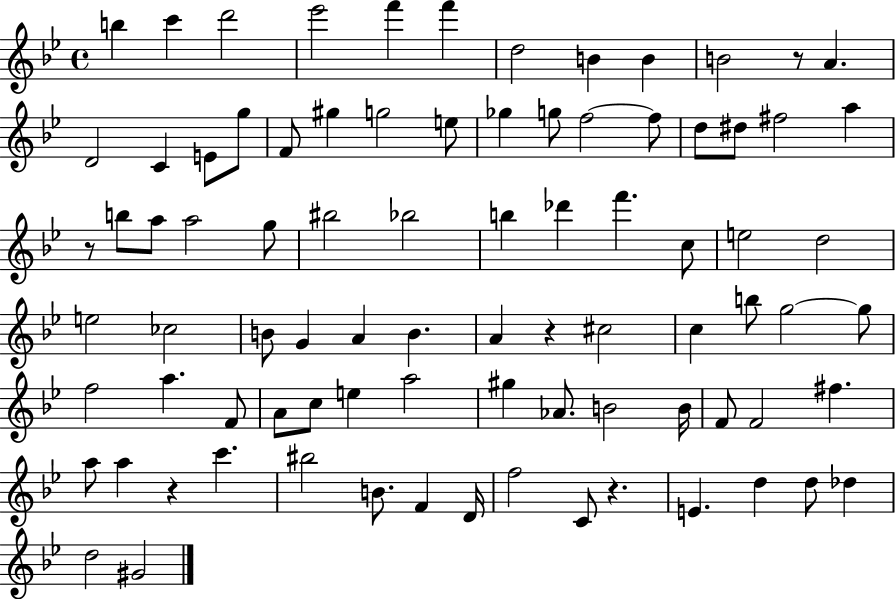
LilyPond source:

{
  \clef treble
  \time 4/4
  \defaultTimeSignature
  \key bes \major
  b''4 c'''4 d'''2 | ees'''2 f'''4 f'''4 | d''2 b'4 b'4 | b'2 r8 a'4. | \break d'2 c'4 e'8 g''8 | f'8 gis''4 g''2 e''8 | ges''4 g''8 f''2~ f''8 | d''8 dis''8 fis''2 a''4 | \break r8 b''8 a''8 a''2 g''8 | bis''2 bes''2 | b''4 des'''4 f'''4. c''8 | e''2 d''2 | \break e''2 ces''2 | b'8 g'4 a'4 b'4. | a'4 r4 cis''2 | c''4 b''8 g''2~ g''8 | \break f''2 a''4. f'8 | a'8 c''8 e''4 a''2 | gis''4 aes'8. b'2 b'16 | f'8 f'2 fis''4. | \break a''8 a''4 r4 c'''4. | bis''2 b'8. f'4 d'16 | f''2 c'8 r4. | e'4. d''4 d''8 des''4 | \break d''2 gis'2 | \bar "|."
}